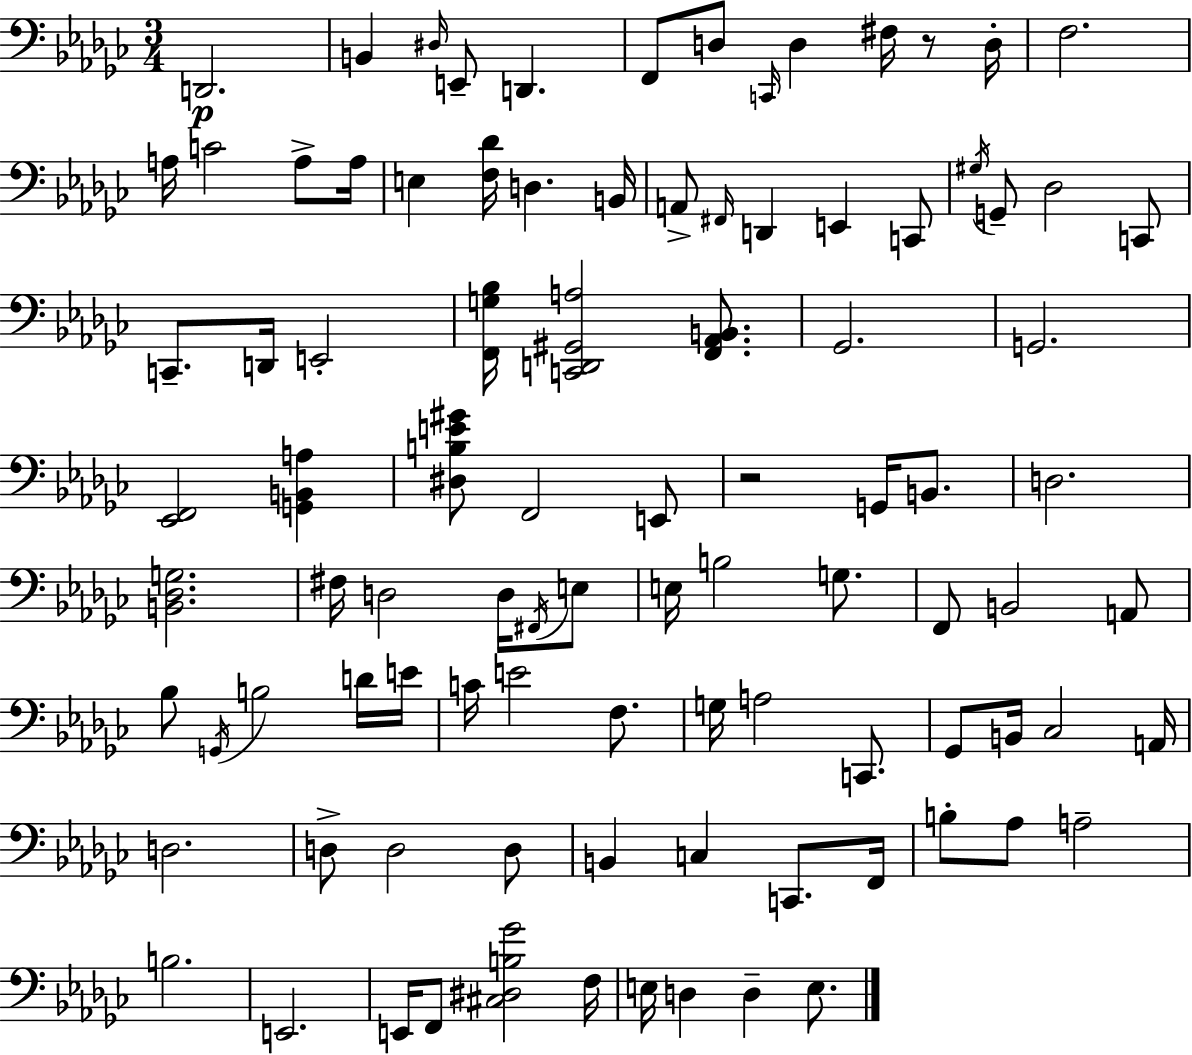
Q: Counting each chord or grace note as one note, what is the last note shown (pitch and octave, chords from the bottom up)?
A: E3